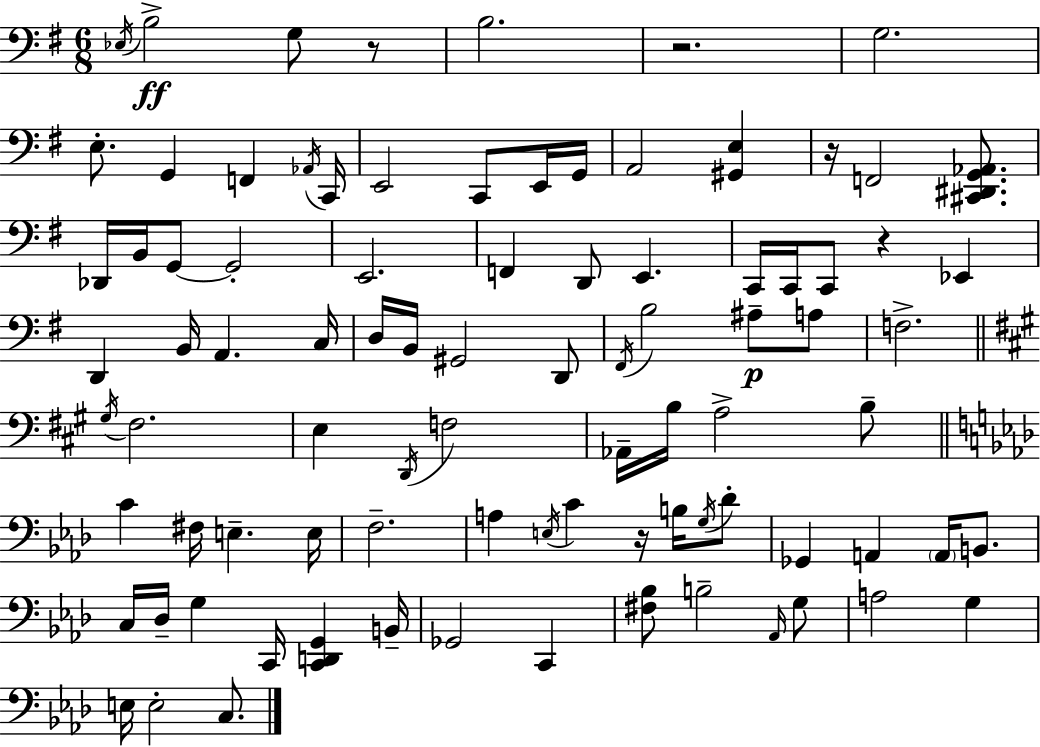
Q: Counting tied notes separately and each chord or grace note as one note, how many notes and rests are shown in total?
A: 89